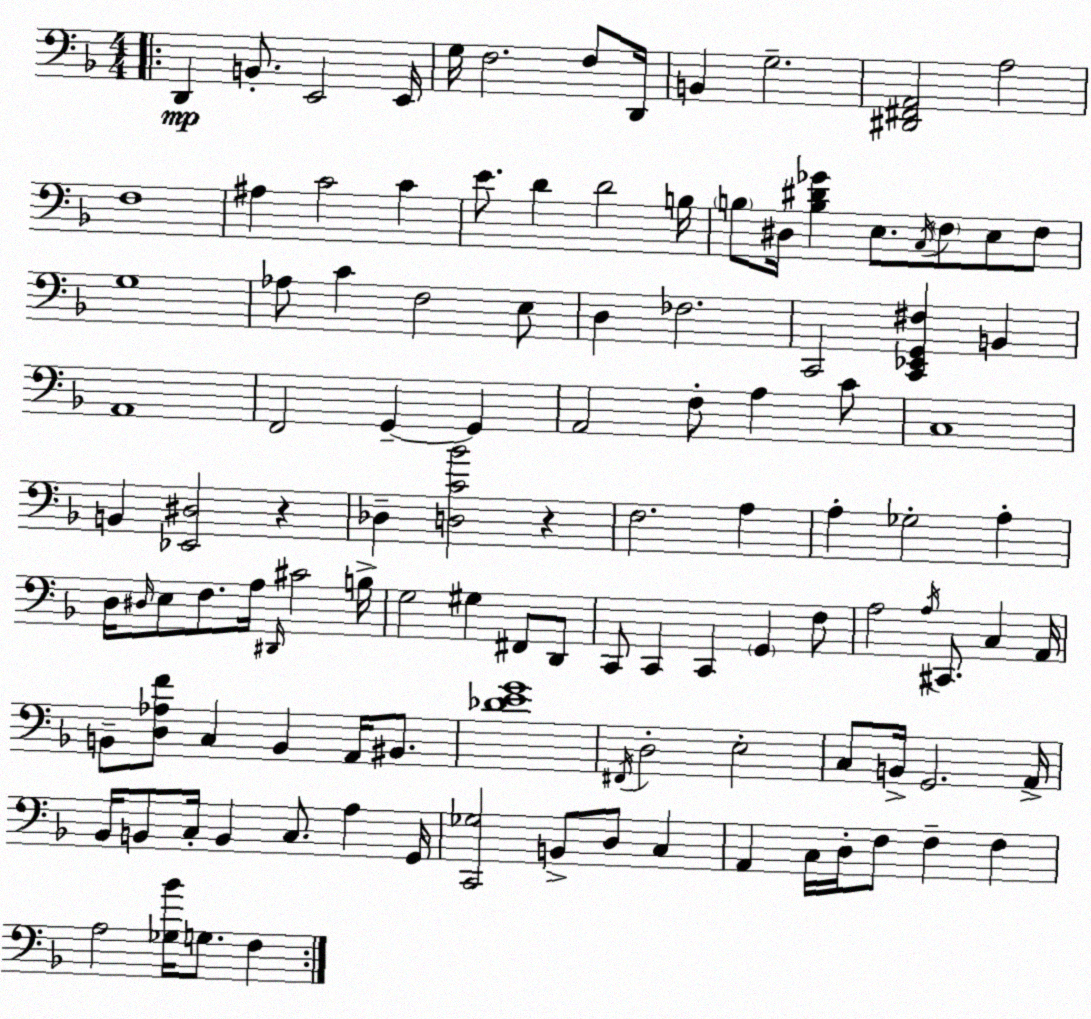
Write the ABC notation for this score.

X:1
T:
M:4/4
L:1/8
K:Dm clef=bass
|: !mp!D,,2 .=B,,3/2 E,,4 E,,/2 | G,/2 F,6 F, D,,/2 | =B,,2 !tenuto!G,6 | [^D,,^F,,A,,]4 A,4 |
F,8 | ^A,2 C4 C2 | E3/2 D2 D4 =B,/2 | =B, ^D,/2 [=B,^D_G]2 E,3/2 {/C,/2} F, E, F, |
G,8 | _A, C2 F,4 E, | D,2 _F,6 | C,,4 [C,,_E,,G,,^F,]2 =B,,2 |
A,,8 | F,,4 !tenuto!G,,2- G,,2 | A,,4 .F, A,2 C | C,8 |
=B,,2 [_E,,^D,]4 z2 | !tenuto!_D,2 [=D,CB]4 z2 | F,6 A,2 | .A,2 ._G,4 .A,2 |
D,/2 {^D,/2} E, F,3/2 A,/2 {^D,,/2} ^C4 !accent!=B,/2 | G,4 ^G,2 ^F,, D,, | C,, C,,2 C,,2 G,,2 F, | A,4 {/A,/2} ^C,,3/2 =C,2 A,,/2 |
!tenuto!=B,, [D,_A,F] C,2 =B,,2 =A,,/2 ^B,,3/2 | [_DEG]8 | {/^F,,/2} .D,4 .E,4 | C, !accent!=B,,/2 G,,6 !accent!A,,/2 |
B,,/2 =B,, .C,/2 =B,,2 C,3/2 A,2 G,,/2 | [C,,_G,]4 !accent!=B,, D, C,2 | A,,2 C,/2 .D,/2 F, !tenuto!F,2 F,2 | A,4 [_G,B]/2 =G,3/2 F,2 :|